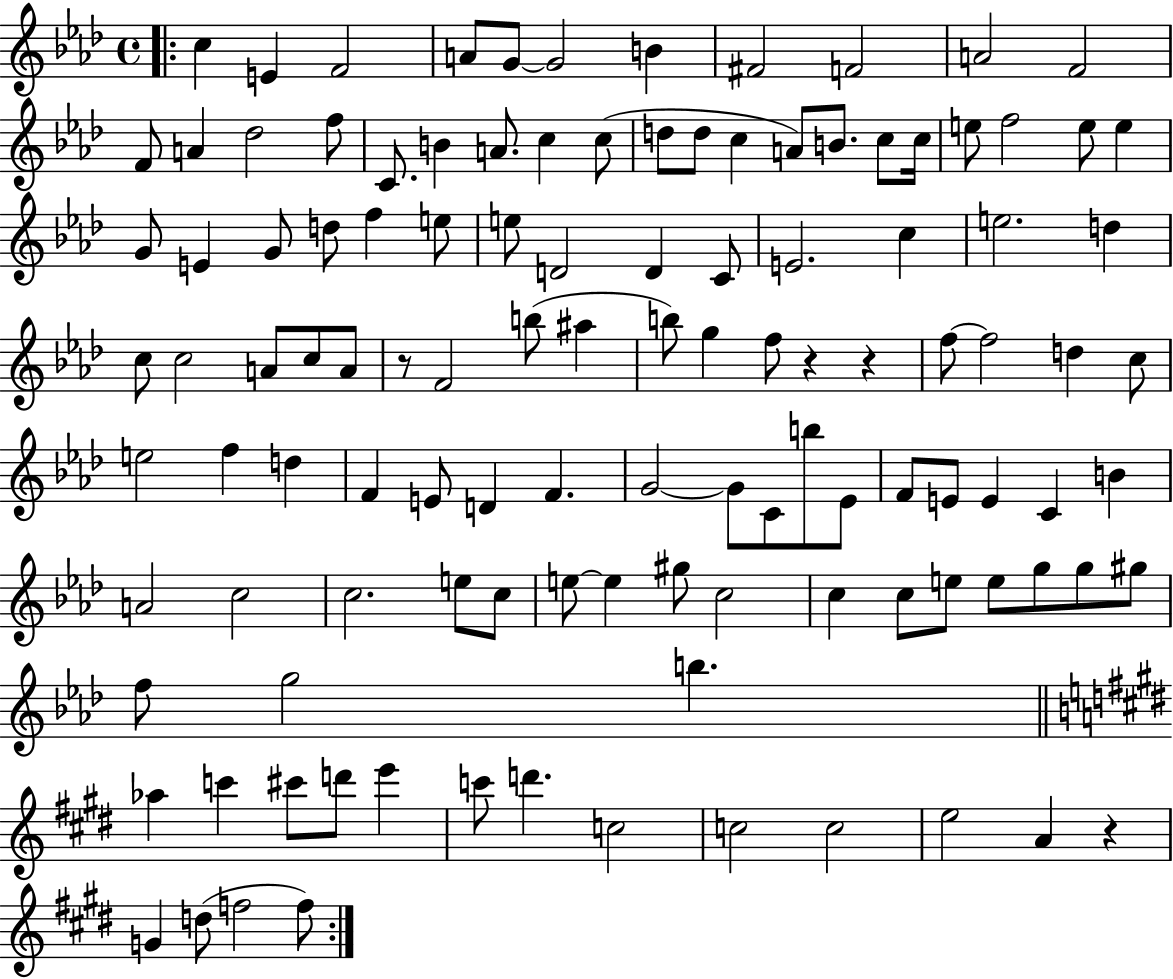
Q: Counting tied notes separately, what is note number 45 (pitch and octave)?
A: D5